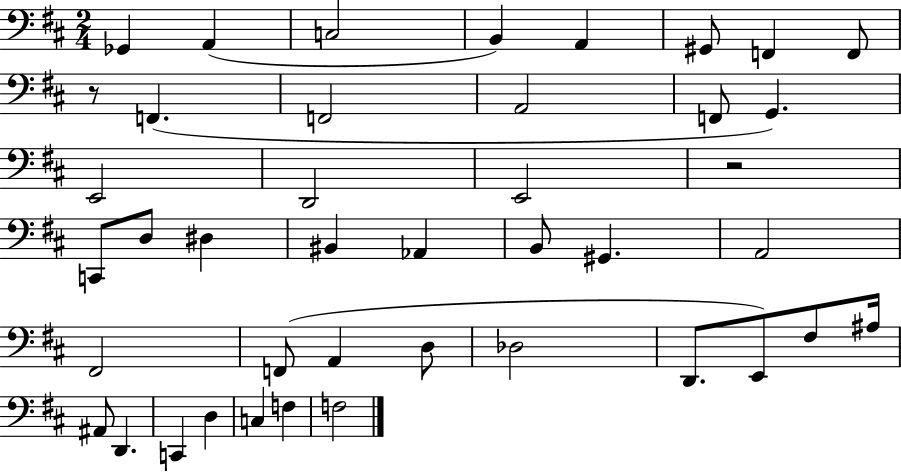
{
  \clef bass
  \numericTimeSignature
  \time 2/4
  \key d \major
  ges,4 a,4( | c2 | b,4) a,4 | gis,8 f,4 f,8 | \break r8 f,4.( | f,2 | a,2 | f,8 g,4.) | \break e,2 | d,2 | e,2 | r2 | \break c,8 d8 dis4 | bis,4 aes,4 | b,8 gis,4. | a,2 | \break fis,2 | f,8( a,4 d8 | des2 | d,8. e,8) fis8 ais16 | \break ais,8 d,4. | c,4 d4 | c4 f4 | f2 | \break \bar "|."
}